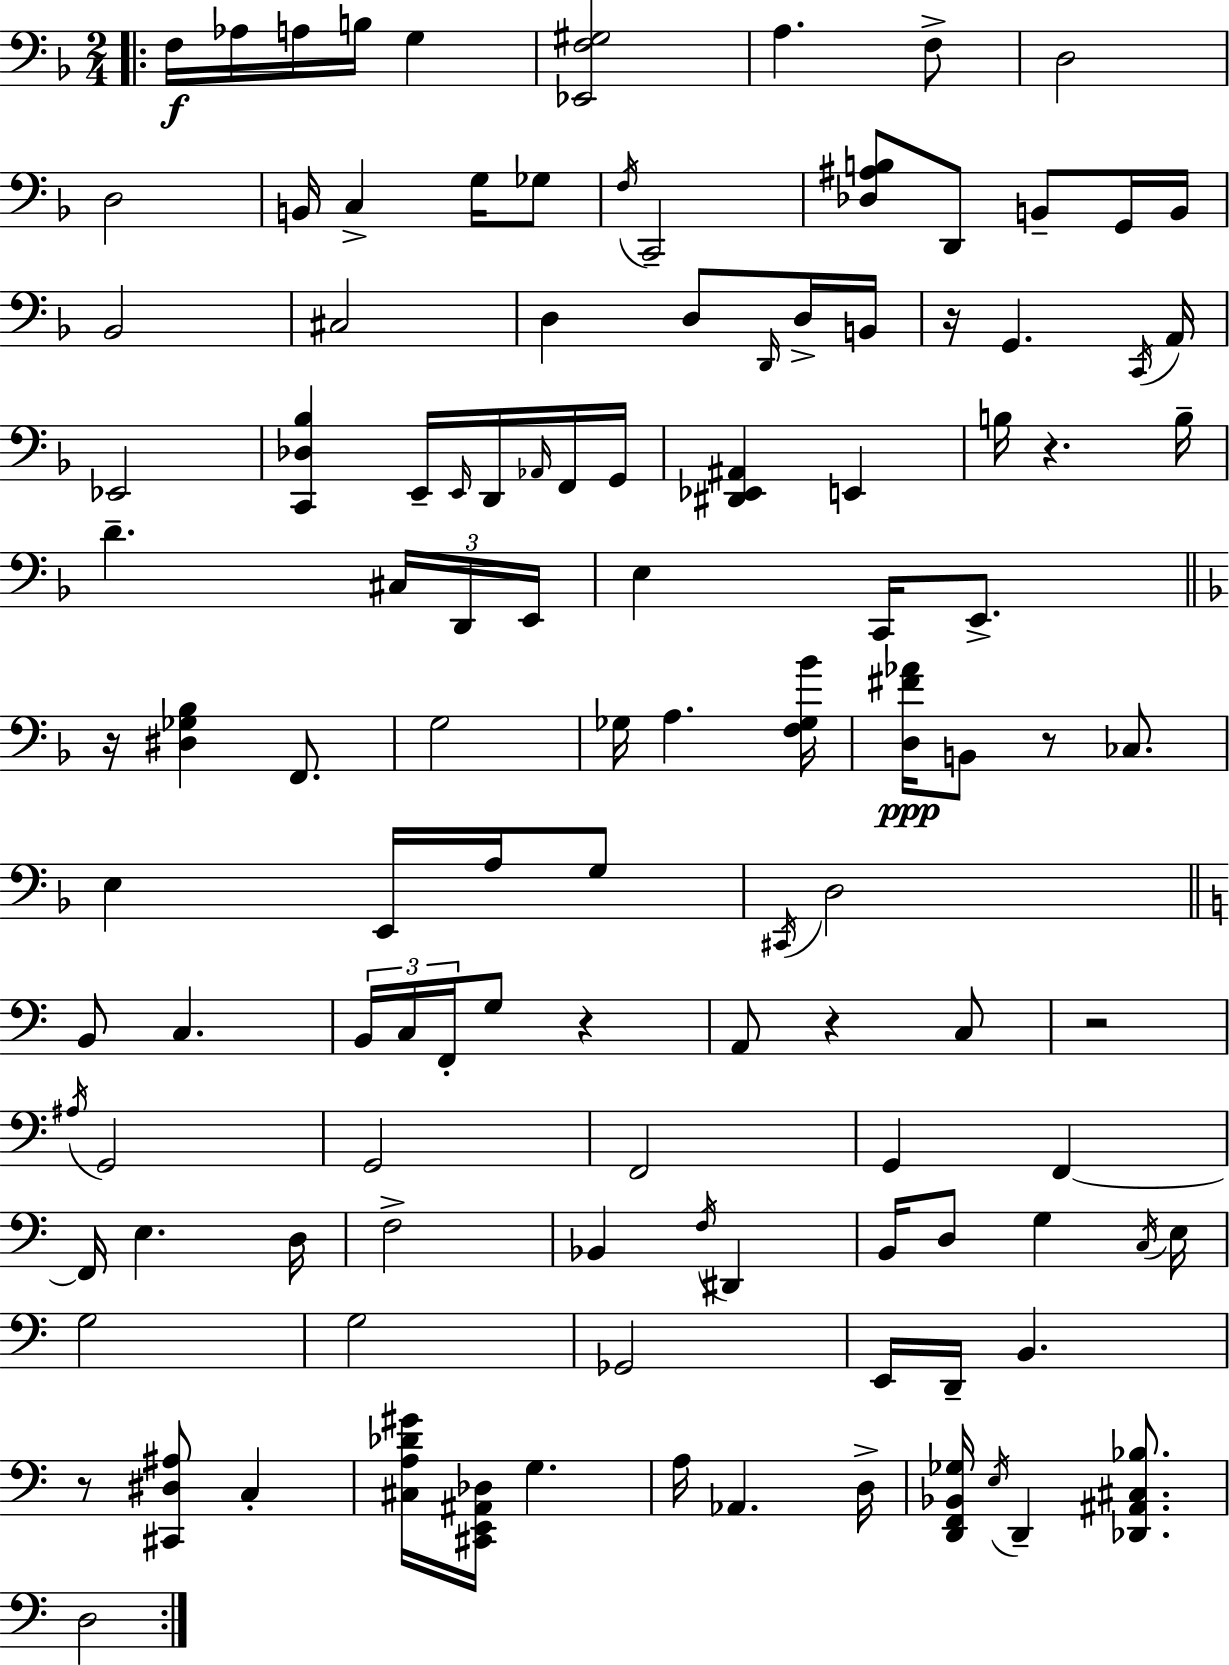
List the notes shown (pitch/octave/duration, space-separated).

F3/s Ab3/s A3/s B3/s G3/q [Eb2,F3,G#3]/h A3/q. F3/e D3/h D3/h B2/s C3/q G3/s Gb3/e {F3/s} C2/h [Db3,A#3,B3]/e D2/e B2/e G2/s B2/s Bb2/h C#3/h D3/q D3/e {D2/s} D3/s B2/s R/s G2/q. {C2/s} A2/s Eb2/h [C2,Db3,Bb3]/q E2/s {E2/s} D2/s {Ab2/s} F2/s G2/s [D#2,Eb2,A#2]/q E2/q B3/s R/q. B3/s D4/q. 3(C#3/s D2/s E2/s) E3/q C2/s E2/e. R/s [D#3,Gb3,Bb3]/q F2/e. G3/h Gb3/s A3/q. [F3,Gb3,Bb4]/s [D3,F#4,Ab4]/s B2/e R/e Cb3/e. E3/q E2/s A3/s G3/e {C#2/s} D3/h B2/e C3/q. 3(B2/s C3/s F2/s) G3/e R/q A2/e R/q C3/e R/h {A#3/s} G2/h G2/h F2/h G2/q F2/q F2/s E3/q. D3/s F3/h Bb2/q {F3/s} D#2/q B2/s D3/e G3/q {C3/s} E3/s G3/h G3/h Gb2/h E2/s D2/s B2/q. R/e [C#2,D#3,A#3]/e C3/q [C#3,A3,Db4,G#4]/s [C#2,E2,A#2,Db3]/s G3/q. A3/s Ab2/q. D3/s [D2,F2,Bb2,Gb3]/s {E3/s} D2/q [Db2,A#2,C#3,Bb3]/e. D3/h